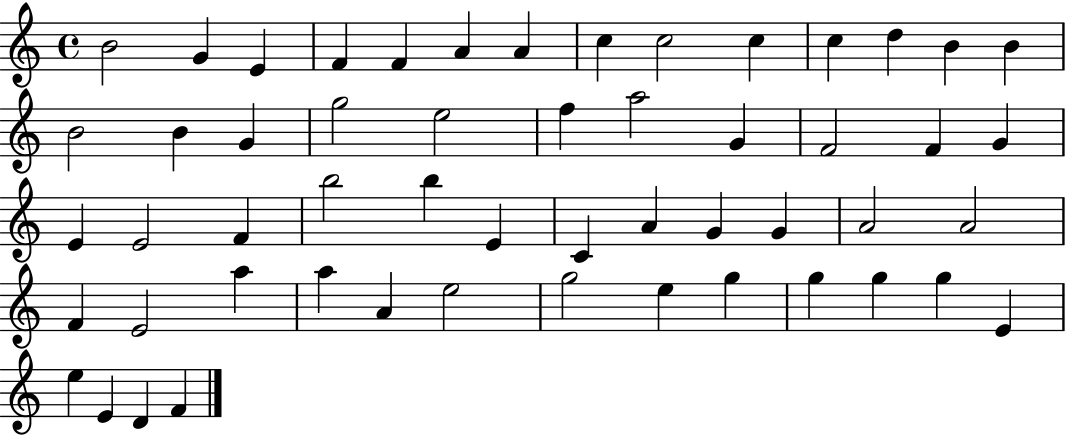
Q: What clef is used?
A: treble